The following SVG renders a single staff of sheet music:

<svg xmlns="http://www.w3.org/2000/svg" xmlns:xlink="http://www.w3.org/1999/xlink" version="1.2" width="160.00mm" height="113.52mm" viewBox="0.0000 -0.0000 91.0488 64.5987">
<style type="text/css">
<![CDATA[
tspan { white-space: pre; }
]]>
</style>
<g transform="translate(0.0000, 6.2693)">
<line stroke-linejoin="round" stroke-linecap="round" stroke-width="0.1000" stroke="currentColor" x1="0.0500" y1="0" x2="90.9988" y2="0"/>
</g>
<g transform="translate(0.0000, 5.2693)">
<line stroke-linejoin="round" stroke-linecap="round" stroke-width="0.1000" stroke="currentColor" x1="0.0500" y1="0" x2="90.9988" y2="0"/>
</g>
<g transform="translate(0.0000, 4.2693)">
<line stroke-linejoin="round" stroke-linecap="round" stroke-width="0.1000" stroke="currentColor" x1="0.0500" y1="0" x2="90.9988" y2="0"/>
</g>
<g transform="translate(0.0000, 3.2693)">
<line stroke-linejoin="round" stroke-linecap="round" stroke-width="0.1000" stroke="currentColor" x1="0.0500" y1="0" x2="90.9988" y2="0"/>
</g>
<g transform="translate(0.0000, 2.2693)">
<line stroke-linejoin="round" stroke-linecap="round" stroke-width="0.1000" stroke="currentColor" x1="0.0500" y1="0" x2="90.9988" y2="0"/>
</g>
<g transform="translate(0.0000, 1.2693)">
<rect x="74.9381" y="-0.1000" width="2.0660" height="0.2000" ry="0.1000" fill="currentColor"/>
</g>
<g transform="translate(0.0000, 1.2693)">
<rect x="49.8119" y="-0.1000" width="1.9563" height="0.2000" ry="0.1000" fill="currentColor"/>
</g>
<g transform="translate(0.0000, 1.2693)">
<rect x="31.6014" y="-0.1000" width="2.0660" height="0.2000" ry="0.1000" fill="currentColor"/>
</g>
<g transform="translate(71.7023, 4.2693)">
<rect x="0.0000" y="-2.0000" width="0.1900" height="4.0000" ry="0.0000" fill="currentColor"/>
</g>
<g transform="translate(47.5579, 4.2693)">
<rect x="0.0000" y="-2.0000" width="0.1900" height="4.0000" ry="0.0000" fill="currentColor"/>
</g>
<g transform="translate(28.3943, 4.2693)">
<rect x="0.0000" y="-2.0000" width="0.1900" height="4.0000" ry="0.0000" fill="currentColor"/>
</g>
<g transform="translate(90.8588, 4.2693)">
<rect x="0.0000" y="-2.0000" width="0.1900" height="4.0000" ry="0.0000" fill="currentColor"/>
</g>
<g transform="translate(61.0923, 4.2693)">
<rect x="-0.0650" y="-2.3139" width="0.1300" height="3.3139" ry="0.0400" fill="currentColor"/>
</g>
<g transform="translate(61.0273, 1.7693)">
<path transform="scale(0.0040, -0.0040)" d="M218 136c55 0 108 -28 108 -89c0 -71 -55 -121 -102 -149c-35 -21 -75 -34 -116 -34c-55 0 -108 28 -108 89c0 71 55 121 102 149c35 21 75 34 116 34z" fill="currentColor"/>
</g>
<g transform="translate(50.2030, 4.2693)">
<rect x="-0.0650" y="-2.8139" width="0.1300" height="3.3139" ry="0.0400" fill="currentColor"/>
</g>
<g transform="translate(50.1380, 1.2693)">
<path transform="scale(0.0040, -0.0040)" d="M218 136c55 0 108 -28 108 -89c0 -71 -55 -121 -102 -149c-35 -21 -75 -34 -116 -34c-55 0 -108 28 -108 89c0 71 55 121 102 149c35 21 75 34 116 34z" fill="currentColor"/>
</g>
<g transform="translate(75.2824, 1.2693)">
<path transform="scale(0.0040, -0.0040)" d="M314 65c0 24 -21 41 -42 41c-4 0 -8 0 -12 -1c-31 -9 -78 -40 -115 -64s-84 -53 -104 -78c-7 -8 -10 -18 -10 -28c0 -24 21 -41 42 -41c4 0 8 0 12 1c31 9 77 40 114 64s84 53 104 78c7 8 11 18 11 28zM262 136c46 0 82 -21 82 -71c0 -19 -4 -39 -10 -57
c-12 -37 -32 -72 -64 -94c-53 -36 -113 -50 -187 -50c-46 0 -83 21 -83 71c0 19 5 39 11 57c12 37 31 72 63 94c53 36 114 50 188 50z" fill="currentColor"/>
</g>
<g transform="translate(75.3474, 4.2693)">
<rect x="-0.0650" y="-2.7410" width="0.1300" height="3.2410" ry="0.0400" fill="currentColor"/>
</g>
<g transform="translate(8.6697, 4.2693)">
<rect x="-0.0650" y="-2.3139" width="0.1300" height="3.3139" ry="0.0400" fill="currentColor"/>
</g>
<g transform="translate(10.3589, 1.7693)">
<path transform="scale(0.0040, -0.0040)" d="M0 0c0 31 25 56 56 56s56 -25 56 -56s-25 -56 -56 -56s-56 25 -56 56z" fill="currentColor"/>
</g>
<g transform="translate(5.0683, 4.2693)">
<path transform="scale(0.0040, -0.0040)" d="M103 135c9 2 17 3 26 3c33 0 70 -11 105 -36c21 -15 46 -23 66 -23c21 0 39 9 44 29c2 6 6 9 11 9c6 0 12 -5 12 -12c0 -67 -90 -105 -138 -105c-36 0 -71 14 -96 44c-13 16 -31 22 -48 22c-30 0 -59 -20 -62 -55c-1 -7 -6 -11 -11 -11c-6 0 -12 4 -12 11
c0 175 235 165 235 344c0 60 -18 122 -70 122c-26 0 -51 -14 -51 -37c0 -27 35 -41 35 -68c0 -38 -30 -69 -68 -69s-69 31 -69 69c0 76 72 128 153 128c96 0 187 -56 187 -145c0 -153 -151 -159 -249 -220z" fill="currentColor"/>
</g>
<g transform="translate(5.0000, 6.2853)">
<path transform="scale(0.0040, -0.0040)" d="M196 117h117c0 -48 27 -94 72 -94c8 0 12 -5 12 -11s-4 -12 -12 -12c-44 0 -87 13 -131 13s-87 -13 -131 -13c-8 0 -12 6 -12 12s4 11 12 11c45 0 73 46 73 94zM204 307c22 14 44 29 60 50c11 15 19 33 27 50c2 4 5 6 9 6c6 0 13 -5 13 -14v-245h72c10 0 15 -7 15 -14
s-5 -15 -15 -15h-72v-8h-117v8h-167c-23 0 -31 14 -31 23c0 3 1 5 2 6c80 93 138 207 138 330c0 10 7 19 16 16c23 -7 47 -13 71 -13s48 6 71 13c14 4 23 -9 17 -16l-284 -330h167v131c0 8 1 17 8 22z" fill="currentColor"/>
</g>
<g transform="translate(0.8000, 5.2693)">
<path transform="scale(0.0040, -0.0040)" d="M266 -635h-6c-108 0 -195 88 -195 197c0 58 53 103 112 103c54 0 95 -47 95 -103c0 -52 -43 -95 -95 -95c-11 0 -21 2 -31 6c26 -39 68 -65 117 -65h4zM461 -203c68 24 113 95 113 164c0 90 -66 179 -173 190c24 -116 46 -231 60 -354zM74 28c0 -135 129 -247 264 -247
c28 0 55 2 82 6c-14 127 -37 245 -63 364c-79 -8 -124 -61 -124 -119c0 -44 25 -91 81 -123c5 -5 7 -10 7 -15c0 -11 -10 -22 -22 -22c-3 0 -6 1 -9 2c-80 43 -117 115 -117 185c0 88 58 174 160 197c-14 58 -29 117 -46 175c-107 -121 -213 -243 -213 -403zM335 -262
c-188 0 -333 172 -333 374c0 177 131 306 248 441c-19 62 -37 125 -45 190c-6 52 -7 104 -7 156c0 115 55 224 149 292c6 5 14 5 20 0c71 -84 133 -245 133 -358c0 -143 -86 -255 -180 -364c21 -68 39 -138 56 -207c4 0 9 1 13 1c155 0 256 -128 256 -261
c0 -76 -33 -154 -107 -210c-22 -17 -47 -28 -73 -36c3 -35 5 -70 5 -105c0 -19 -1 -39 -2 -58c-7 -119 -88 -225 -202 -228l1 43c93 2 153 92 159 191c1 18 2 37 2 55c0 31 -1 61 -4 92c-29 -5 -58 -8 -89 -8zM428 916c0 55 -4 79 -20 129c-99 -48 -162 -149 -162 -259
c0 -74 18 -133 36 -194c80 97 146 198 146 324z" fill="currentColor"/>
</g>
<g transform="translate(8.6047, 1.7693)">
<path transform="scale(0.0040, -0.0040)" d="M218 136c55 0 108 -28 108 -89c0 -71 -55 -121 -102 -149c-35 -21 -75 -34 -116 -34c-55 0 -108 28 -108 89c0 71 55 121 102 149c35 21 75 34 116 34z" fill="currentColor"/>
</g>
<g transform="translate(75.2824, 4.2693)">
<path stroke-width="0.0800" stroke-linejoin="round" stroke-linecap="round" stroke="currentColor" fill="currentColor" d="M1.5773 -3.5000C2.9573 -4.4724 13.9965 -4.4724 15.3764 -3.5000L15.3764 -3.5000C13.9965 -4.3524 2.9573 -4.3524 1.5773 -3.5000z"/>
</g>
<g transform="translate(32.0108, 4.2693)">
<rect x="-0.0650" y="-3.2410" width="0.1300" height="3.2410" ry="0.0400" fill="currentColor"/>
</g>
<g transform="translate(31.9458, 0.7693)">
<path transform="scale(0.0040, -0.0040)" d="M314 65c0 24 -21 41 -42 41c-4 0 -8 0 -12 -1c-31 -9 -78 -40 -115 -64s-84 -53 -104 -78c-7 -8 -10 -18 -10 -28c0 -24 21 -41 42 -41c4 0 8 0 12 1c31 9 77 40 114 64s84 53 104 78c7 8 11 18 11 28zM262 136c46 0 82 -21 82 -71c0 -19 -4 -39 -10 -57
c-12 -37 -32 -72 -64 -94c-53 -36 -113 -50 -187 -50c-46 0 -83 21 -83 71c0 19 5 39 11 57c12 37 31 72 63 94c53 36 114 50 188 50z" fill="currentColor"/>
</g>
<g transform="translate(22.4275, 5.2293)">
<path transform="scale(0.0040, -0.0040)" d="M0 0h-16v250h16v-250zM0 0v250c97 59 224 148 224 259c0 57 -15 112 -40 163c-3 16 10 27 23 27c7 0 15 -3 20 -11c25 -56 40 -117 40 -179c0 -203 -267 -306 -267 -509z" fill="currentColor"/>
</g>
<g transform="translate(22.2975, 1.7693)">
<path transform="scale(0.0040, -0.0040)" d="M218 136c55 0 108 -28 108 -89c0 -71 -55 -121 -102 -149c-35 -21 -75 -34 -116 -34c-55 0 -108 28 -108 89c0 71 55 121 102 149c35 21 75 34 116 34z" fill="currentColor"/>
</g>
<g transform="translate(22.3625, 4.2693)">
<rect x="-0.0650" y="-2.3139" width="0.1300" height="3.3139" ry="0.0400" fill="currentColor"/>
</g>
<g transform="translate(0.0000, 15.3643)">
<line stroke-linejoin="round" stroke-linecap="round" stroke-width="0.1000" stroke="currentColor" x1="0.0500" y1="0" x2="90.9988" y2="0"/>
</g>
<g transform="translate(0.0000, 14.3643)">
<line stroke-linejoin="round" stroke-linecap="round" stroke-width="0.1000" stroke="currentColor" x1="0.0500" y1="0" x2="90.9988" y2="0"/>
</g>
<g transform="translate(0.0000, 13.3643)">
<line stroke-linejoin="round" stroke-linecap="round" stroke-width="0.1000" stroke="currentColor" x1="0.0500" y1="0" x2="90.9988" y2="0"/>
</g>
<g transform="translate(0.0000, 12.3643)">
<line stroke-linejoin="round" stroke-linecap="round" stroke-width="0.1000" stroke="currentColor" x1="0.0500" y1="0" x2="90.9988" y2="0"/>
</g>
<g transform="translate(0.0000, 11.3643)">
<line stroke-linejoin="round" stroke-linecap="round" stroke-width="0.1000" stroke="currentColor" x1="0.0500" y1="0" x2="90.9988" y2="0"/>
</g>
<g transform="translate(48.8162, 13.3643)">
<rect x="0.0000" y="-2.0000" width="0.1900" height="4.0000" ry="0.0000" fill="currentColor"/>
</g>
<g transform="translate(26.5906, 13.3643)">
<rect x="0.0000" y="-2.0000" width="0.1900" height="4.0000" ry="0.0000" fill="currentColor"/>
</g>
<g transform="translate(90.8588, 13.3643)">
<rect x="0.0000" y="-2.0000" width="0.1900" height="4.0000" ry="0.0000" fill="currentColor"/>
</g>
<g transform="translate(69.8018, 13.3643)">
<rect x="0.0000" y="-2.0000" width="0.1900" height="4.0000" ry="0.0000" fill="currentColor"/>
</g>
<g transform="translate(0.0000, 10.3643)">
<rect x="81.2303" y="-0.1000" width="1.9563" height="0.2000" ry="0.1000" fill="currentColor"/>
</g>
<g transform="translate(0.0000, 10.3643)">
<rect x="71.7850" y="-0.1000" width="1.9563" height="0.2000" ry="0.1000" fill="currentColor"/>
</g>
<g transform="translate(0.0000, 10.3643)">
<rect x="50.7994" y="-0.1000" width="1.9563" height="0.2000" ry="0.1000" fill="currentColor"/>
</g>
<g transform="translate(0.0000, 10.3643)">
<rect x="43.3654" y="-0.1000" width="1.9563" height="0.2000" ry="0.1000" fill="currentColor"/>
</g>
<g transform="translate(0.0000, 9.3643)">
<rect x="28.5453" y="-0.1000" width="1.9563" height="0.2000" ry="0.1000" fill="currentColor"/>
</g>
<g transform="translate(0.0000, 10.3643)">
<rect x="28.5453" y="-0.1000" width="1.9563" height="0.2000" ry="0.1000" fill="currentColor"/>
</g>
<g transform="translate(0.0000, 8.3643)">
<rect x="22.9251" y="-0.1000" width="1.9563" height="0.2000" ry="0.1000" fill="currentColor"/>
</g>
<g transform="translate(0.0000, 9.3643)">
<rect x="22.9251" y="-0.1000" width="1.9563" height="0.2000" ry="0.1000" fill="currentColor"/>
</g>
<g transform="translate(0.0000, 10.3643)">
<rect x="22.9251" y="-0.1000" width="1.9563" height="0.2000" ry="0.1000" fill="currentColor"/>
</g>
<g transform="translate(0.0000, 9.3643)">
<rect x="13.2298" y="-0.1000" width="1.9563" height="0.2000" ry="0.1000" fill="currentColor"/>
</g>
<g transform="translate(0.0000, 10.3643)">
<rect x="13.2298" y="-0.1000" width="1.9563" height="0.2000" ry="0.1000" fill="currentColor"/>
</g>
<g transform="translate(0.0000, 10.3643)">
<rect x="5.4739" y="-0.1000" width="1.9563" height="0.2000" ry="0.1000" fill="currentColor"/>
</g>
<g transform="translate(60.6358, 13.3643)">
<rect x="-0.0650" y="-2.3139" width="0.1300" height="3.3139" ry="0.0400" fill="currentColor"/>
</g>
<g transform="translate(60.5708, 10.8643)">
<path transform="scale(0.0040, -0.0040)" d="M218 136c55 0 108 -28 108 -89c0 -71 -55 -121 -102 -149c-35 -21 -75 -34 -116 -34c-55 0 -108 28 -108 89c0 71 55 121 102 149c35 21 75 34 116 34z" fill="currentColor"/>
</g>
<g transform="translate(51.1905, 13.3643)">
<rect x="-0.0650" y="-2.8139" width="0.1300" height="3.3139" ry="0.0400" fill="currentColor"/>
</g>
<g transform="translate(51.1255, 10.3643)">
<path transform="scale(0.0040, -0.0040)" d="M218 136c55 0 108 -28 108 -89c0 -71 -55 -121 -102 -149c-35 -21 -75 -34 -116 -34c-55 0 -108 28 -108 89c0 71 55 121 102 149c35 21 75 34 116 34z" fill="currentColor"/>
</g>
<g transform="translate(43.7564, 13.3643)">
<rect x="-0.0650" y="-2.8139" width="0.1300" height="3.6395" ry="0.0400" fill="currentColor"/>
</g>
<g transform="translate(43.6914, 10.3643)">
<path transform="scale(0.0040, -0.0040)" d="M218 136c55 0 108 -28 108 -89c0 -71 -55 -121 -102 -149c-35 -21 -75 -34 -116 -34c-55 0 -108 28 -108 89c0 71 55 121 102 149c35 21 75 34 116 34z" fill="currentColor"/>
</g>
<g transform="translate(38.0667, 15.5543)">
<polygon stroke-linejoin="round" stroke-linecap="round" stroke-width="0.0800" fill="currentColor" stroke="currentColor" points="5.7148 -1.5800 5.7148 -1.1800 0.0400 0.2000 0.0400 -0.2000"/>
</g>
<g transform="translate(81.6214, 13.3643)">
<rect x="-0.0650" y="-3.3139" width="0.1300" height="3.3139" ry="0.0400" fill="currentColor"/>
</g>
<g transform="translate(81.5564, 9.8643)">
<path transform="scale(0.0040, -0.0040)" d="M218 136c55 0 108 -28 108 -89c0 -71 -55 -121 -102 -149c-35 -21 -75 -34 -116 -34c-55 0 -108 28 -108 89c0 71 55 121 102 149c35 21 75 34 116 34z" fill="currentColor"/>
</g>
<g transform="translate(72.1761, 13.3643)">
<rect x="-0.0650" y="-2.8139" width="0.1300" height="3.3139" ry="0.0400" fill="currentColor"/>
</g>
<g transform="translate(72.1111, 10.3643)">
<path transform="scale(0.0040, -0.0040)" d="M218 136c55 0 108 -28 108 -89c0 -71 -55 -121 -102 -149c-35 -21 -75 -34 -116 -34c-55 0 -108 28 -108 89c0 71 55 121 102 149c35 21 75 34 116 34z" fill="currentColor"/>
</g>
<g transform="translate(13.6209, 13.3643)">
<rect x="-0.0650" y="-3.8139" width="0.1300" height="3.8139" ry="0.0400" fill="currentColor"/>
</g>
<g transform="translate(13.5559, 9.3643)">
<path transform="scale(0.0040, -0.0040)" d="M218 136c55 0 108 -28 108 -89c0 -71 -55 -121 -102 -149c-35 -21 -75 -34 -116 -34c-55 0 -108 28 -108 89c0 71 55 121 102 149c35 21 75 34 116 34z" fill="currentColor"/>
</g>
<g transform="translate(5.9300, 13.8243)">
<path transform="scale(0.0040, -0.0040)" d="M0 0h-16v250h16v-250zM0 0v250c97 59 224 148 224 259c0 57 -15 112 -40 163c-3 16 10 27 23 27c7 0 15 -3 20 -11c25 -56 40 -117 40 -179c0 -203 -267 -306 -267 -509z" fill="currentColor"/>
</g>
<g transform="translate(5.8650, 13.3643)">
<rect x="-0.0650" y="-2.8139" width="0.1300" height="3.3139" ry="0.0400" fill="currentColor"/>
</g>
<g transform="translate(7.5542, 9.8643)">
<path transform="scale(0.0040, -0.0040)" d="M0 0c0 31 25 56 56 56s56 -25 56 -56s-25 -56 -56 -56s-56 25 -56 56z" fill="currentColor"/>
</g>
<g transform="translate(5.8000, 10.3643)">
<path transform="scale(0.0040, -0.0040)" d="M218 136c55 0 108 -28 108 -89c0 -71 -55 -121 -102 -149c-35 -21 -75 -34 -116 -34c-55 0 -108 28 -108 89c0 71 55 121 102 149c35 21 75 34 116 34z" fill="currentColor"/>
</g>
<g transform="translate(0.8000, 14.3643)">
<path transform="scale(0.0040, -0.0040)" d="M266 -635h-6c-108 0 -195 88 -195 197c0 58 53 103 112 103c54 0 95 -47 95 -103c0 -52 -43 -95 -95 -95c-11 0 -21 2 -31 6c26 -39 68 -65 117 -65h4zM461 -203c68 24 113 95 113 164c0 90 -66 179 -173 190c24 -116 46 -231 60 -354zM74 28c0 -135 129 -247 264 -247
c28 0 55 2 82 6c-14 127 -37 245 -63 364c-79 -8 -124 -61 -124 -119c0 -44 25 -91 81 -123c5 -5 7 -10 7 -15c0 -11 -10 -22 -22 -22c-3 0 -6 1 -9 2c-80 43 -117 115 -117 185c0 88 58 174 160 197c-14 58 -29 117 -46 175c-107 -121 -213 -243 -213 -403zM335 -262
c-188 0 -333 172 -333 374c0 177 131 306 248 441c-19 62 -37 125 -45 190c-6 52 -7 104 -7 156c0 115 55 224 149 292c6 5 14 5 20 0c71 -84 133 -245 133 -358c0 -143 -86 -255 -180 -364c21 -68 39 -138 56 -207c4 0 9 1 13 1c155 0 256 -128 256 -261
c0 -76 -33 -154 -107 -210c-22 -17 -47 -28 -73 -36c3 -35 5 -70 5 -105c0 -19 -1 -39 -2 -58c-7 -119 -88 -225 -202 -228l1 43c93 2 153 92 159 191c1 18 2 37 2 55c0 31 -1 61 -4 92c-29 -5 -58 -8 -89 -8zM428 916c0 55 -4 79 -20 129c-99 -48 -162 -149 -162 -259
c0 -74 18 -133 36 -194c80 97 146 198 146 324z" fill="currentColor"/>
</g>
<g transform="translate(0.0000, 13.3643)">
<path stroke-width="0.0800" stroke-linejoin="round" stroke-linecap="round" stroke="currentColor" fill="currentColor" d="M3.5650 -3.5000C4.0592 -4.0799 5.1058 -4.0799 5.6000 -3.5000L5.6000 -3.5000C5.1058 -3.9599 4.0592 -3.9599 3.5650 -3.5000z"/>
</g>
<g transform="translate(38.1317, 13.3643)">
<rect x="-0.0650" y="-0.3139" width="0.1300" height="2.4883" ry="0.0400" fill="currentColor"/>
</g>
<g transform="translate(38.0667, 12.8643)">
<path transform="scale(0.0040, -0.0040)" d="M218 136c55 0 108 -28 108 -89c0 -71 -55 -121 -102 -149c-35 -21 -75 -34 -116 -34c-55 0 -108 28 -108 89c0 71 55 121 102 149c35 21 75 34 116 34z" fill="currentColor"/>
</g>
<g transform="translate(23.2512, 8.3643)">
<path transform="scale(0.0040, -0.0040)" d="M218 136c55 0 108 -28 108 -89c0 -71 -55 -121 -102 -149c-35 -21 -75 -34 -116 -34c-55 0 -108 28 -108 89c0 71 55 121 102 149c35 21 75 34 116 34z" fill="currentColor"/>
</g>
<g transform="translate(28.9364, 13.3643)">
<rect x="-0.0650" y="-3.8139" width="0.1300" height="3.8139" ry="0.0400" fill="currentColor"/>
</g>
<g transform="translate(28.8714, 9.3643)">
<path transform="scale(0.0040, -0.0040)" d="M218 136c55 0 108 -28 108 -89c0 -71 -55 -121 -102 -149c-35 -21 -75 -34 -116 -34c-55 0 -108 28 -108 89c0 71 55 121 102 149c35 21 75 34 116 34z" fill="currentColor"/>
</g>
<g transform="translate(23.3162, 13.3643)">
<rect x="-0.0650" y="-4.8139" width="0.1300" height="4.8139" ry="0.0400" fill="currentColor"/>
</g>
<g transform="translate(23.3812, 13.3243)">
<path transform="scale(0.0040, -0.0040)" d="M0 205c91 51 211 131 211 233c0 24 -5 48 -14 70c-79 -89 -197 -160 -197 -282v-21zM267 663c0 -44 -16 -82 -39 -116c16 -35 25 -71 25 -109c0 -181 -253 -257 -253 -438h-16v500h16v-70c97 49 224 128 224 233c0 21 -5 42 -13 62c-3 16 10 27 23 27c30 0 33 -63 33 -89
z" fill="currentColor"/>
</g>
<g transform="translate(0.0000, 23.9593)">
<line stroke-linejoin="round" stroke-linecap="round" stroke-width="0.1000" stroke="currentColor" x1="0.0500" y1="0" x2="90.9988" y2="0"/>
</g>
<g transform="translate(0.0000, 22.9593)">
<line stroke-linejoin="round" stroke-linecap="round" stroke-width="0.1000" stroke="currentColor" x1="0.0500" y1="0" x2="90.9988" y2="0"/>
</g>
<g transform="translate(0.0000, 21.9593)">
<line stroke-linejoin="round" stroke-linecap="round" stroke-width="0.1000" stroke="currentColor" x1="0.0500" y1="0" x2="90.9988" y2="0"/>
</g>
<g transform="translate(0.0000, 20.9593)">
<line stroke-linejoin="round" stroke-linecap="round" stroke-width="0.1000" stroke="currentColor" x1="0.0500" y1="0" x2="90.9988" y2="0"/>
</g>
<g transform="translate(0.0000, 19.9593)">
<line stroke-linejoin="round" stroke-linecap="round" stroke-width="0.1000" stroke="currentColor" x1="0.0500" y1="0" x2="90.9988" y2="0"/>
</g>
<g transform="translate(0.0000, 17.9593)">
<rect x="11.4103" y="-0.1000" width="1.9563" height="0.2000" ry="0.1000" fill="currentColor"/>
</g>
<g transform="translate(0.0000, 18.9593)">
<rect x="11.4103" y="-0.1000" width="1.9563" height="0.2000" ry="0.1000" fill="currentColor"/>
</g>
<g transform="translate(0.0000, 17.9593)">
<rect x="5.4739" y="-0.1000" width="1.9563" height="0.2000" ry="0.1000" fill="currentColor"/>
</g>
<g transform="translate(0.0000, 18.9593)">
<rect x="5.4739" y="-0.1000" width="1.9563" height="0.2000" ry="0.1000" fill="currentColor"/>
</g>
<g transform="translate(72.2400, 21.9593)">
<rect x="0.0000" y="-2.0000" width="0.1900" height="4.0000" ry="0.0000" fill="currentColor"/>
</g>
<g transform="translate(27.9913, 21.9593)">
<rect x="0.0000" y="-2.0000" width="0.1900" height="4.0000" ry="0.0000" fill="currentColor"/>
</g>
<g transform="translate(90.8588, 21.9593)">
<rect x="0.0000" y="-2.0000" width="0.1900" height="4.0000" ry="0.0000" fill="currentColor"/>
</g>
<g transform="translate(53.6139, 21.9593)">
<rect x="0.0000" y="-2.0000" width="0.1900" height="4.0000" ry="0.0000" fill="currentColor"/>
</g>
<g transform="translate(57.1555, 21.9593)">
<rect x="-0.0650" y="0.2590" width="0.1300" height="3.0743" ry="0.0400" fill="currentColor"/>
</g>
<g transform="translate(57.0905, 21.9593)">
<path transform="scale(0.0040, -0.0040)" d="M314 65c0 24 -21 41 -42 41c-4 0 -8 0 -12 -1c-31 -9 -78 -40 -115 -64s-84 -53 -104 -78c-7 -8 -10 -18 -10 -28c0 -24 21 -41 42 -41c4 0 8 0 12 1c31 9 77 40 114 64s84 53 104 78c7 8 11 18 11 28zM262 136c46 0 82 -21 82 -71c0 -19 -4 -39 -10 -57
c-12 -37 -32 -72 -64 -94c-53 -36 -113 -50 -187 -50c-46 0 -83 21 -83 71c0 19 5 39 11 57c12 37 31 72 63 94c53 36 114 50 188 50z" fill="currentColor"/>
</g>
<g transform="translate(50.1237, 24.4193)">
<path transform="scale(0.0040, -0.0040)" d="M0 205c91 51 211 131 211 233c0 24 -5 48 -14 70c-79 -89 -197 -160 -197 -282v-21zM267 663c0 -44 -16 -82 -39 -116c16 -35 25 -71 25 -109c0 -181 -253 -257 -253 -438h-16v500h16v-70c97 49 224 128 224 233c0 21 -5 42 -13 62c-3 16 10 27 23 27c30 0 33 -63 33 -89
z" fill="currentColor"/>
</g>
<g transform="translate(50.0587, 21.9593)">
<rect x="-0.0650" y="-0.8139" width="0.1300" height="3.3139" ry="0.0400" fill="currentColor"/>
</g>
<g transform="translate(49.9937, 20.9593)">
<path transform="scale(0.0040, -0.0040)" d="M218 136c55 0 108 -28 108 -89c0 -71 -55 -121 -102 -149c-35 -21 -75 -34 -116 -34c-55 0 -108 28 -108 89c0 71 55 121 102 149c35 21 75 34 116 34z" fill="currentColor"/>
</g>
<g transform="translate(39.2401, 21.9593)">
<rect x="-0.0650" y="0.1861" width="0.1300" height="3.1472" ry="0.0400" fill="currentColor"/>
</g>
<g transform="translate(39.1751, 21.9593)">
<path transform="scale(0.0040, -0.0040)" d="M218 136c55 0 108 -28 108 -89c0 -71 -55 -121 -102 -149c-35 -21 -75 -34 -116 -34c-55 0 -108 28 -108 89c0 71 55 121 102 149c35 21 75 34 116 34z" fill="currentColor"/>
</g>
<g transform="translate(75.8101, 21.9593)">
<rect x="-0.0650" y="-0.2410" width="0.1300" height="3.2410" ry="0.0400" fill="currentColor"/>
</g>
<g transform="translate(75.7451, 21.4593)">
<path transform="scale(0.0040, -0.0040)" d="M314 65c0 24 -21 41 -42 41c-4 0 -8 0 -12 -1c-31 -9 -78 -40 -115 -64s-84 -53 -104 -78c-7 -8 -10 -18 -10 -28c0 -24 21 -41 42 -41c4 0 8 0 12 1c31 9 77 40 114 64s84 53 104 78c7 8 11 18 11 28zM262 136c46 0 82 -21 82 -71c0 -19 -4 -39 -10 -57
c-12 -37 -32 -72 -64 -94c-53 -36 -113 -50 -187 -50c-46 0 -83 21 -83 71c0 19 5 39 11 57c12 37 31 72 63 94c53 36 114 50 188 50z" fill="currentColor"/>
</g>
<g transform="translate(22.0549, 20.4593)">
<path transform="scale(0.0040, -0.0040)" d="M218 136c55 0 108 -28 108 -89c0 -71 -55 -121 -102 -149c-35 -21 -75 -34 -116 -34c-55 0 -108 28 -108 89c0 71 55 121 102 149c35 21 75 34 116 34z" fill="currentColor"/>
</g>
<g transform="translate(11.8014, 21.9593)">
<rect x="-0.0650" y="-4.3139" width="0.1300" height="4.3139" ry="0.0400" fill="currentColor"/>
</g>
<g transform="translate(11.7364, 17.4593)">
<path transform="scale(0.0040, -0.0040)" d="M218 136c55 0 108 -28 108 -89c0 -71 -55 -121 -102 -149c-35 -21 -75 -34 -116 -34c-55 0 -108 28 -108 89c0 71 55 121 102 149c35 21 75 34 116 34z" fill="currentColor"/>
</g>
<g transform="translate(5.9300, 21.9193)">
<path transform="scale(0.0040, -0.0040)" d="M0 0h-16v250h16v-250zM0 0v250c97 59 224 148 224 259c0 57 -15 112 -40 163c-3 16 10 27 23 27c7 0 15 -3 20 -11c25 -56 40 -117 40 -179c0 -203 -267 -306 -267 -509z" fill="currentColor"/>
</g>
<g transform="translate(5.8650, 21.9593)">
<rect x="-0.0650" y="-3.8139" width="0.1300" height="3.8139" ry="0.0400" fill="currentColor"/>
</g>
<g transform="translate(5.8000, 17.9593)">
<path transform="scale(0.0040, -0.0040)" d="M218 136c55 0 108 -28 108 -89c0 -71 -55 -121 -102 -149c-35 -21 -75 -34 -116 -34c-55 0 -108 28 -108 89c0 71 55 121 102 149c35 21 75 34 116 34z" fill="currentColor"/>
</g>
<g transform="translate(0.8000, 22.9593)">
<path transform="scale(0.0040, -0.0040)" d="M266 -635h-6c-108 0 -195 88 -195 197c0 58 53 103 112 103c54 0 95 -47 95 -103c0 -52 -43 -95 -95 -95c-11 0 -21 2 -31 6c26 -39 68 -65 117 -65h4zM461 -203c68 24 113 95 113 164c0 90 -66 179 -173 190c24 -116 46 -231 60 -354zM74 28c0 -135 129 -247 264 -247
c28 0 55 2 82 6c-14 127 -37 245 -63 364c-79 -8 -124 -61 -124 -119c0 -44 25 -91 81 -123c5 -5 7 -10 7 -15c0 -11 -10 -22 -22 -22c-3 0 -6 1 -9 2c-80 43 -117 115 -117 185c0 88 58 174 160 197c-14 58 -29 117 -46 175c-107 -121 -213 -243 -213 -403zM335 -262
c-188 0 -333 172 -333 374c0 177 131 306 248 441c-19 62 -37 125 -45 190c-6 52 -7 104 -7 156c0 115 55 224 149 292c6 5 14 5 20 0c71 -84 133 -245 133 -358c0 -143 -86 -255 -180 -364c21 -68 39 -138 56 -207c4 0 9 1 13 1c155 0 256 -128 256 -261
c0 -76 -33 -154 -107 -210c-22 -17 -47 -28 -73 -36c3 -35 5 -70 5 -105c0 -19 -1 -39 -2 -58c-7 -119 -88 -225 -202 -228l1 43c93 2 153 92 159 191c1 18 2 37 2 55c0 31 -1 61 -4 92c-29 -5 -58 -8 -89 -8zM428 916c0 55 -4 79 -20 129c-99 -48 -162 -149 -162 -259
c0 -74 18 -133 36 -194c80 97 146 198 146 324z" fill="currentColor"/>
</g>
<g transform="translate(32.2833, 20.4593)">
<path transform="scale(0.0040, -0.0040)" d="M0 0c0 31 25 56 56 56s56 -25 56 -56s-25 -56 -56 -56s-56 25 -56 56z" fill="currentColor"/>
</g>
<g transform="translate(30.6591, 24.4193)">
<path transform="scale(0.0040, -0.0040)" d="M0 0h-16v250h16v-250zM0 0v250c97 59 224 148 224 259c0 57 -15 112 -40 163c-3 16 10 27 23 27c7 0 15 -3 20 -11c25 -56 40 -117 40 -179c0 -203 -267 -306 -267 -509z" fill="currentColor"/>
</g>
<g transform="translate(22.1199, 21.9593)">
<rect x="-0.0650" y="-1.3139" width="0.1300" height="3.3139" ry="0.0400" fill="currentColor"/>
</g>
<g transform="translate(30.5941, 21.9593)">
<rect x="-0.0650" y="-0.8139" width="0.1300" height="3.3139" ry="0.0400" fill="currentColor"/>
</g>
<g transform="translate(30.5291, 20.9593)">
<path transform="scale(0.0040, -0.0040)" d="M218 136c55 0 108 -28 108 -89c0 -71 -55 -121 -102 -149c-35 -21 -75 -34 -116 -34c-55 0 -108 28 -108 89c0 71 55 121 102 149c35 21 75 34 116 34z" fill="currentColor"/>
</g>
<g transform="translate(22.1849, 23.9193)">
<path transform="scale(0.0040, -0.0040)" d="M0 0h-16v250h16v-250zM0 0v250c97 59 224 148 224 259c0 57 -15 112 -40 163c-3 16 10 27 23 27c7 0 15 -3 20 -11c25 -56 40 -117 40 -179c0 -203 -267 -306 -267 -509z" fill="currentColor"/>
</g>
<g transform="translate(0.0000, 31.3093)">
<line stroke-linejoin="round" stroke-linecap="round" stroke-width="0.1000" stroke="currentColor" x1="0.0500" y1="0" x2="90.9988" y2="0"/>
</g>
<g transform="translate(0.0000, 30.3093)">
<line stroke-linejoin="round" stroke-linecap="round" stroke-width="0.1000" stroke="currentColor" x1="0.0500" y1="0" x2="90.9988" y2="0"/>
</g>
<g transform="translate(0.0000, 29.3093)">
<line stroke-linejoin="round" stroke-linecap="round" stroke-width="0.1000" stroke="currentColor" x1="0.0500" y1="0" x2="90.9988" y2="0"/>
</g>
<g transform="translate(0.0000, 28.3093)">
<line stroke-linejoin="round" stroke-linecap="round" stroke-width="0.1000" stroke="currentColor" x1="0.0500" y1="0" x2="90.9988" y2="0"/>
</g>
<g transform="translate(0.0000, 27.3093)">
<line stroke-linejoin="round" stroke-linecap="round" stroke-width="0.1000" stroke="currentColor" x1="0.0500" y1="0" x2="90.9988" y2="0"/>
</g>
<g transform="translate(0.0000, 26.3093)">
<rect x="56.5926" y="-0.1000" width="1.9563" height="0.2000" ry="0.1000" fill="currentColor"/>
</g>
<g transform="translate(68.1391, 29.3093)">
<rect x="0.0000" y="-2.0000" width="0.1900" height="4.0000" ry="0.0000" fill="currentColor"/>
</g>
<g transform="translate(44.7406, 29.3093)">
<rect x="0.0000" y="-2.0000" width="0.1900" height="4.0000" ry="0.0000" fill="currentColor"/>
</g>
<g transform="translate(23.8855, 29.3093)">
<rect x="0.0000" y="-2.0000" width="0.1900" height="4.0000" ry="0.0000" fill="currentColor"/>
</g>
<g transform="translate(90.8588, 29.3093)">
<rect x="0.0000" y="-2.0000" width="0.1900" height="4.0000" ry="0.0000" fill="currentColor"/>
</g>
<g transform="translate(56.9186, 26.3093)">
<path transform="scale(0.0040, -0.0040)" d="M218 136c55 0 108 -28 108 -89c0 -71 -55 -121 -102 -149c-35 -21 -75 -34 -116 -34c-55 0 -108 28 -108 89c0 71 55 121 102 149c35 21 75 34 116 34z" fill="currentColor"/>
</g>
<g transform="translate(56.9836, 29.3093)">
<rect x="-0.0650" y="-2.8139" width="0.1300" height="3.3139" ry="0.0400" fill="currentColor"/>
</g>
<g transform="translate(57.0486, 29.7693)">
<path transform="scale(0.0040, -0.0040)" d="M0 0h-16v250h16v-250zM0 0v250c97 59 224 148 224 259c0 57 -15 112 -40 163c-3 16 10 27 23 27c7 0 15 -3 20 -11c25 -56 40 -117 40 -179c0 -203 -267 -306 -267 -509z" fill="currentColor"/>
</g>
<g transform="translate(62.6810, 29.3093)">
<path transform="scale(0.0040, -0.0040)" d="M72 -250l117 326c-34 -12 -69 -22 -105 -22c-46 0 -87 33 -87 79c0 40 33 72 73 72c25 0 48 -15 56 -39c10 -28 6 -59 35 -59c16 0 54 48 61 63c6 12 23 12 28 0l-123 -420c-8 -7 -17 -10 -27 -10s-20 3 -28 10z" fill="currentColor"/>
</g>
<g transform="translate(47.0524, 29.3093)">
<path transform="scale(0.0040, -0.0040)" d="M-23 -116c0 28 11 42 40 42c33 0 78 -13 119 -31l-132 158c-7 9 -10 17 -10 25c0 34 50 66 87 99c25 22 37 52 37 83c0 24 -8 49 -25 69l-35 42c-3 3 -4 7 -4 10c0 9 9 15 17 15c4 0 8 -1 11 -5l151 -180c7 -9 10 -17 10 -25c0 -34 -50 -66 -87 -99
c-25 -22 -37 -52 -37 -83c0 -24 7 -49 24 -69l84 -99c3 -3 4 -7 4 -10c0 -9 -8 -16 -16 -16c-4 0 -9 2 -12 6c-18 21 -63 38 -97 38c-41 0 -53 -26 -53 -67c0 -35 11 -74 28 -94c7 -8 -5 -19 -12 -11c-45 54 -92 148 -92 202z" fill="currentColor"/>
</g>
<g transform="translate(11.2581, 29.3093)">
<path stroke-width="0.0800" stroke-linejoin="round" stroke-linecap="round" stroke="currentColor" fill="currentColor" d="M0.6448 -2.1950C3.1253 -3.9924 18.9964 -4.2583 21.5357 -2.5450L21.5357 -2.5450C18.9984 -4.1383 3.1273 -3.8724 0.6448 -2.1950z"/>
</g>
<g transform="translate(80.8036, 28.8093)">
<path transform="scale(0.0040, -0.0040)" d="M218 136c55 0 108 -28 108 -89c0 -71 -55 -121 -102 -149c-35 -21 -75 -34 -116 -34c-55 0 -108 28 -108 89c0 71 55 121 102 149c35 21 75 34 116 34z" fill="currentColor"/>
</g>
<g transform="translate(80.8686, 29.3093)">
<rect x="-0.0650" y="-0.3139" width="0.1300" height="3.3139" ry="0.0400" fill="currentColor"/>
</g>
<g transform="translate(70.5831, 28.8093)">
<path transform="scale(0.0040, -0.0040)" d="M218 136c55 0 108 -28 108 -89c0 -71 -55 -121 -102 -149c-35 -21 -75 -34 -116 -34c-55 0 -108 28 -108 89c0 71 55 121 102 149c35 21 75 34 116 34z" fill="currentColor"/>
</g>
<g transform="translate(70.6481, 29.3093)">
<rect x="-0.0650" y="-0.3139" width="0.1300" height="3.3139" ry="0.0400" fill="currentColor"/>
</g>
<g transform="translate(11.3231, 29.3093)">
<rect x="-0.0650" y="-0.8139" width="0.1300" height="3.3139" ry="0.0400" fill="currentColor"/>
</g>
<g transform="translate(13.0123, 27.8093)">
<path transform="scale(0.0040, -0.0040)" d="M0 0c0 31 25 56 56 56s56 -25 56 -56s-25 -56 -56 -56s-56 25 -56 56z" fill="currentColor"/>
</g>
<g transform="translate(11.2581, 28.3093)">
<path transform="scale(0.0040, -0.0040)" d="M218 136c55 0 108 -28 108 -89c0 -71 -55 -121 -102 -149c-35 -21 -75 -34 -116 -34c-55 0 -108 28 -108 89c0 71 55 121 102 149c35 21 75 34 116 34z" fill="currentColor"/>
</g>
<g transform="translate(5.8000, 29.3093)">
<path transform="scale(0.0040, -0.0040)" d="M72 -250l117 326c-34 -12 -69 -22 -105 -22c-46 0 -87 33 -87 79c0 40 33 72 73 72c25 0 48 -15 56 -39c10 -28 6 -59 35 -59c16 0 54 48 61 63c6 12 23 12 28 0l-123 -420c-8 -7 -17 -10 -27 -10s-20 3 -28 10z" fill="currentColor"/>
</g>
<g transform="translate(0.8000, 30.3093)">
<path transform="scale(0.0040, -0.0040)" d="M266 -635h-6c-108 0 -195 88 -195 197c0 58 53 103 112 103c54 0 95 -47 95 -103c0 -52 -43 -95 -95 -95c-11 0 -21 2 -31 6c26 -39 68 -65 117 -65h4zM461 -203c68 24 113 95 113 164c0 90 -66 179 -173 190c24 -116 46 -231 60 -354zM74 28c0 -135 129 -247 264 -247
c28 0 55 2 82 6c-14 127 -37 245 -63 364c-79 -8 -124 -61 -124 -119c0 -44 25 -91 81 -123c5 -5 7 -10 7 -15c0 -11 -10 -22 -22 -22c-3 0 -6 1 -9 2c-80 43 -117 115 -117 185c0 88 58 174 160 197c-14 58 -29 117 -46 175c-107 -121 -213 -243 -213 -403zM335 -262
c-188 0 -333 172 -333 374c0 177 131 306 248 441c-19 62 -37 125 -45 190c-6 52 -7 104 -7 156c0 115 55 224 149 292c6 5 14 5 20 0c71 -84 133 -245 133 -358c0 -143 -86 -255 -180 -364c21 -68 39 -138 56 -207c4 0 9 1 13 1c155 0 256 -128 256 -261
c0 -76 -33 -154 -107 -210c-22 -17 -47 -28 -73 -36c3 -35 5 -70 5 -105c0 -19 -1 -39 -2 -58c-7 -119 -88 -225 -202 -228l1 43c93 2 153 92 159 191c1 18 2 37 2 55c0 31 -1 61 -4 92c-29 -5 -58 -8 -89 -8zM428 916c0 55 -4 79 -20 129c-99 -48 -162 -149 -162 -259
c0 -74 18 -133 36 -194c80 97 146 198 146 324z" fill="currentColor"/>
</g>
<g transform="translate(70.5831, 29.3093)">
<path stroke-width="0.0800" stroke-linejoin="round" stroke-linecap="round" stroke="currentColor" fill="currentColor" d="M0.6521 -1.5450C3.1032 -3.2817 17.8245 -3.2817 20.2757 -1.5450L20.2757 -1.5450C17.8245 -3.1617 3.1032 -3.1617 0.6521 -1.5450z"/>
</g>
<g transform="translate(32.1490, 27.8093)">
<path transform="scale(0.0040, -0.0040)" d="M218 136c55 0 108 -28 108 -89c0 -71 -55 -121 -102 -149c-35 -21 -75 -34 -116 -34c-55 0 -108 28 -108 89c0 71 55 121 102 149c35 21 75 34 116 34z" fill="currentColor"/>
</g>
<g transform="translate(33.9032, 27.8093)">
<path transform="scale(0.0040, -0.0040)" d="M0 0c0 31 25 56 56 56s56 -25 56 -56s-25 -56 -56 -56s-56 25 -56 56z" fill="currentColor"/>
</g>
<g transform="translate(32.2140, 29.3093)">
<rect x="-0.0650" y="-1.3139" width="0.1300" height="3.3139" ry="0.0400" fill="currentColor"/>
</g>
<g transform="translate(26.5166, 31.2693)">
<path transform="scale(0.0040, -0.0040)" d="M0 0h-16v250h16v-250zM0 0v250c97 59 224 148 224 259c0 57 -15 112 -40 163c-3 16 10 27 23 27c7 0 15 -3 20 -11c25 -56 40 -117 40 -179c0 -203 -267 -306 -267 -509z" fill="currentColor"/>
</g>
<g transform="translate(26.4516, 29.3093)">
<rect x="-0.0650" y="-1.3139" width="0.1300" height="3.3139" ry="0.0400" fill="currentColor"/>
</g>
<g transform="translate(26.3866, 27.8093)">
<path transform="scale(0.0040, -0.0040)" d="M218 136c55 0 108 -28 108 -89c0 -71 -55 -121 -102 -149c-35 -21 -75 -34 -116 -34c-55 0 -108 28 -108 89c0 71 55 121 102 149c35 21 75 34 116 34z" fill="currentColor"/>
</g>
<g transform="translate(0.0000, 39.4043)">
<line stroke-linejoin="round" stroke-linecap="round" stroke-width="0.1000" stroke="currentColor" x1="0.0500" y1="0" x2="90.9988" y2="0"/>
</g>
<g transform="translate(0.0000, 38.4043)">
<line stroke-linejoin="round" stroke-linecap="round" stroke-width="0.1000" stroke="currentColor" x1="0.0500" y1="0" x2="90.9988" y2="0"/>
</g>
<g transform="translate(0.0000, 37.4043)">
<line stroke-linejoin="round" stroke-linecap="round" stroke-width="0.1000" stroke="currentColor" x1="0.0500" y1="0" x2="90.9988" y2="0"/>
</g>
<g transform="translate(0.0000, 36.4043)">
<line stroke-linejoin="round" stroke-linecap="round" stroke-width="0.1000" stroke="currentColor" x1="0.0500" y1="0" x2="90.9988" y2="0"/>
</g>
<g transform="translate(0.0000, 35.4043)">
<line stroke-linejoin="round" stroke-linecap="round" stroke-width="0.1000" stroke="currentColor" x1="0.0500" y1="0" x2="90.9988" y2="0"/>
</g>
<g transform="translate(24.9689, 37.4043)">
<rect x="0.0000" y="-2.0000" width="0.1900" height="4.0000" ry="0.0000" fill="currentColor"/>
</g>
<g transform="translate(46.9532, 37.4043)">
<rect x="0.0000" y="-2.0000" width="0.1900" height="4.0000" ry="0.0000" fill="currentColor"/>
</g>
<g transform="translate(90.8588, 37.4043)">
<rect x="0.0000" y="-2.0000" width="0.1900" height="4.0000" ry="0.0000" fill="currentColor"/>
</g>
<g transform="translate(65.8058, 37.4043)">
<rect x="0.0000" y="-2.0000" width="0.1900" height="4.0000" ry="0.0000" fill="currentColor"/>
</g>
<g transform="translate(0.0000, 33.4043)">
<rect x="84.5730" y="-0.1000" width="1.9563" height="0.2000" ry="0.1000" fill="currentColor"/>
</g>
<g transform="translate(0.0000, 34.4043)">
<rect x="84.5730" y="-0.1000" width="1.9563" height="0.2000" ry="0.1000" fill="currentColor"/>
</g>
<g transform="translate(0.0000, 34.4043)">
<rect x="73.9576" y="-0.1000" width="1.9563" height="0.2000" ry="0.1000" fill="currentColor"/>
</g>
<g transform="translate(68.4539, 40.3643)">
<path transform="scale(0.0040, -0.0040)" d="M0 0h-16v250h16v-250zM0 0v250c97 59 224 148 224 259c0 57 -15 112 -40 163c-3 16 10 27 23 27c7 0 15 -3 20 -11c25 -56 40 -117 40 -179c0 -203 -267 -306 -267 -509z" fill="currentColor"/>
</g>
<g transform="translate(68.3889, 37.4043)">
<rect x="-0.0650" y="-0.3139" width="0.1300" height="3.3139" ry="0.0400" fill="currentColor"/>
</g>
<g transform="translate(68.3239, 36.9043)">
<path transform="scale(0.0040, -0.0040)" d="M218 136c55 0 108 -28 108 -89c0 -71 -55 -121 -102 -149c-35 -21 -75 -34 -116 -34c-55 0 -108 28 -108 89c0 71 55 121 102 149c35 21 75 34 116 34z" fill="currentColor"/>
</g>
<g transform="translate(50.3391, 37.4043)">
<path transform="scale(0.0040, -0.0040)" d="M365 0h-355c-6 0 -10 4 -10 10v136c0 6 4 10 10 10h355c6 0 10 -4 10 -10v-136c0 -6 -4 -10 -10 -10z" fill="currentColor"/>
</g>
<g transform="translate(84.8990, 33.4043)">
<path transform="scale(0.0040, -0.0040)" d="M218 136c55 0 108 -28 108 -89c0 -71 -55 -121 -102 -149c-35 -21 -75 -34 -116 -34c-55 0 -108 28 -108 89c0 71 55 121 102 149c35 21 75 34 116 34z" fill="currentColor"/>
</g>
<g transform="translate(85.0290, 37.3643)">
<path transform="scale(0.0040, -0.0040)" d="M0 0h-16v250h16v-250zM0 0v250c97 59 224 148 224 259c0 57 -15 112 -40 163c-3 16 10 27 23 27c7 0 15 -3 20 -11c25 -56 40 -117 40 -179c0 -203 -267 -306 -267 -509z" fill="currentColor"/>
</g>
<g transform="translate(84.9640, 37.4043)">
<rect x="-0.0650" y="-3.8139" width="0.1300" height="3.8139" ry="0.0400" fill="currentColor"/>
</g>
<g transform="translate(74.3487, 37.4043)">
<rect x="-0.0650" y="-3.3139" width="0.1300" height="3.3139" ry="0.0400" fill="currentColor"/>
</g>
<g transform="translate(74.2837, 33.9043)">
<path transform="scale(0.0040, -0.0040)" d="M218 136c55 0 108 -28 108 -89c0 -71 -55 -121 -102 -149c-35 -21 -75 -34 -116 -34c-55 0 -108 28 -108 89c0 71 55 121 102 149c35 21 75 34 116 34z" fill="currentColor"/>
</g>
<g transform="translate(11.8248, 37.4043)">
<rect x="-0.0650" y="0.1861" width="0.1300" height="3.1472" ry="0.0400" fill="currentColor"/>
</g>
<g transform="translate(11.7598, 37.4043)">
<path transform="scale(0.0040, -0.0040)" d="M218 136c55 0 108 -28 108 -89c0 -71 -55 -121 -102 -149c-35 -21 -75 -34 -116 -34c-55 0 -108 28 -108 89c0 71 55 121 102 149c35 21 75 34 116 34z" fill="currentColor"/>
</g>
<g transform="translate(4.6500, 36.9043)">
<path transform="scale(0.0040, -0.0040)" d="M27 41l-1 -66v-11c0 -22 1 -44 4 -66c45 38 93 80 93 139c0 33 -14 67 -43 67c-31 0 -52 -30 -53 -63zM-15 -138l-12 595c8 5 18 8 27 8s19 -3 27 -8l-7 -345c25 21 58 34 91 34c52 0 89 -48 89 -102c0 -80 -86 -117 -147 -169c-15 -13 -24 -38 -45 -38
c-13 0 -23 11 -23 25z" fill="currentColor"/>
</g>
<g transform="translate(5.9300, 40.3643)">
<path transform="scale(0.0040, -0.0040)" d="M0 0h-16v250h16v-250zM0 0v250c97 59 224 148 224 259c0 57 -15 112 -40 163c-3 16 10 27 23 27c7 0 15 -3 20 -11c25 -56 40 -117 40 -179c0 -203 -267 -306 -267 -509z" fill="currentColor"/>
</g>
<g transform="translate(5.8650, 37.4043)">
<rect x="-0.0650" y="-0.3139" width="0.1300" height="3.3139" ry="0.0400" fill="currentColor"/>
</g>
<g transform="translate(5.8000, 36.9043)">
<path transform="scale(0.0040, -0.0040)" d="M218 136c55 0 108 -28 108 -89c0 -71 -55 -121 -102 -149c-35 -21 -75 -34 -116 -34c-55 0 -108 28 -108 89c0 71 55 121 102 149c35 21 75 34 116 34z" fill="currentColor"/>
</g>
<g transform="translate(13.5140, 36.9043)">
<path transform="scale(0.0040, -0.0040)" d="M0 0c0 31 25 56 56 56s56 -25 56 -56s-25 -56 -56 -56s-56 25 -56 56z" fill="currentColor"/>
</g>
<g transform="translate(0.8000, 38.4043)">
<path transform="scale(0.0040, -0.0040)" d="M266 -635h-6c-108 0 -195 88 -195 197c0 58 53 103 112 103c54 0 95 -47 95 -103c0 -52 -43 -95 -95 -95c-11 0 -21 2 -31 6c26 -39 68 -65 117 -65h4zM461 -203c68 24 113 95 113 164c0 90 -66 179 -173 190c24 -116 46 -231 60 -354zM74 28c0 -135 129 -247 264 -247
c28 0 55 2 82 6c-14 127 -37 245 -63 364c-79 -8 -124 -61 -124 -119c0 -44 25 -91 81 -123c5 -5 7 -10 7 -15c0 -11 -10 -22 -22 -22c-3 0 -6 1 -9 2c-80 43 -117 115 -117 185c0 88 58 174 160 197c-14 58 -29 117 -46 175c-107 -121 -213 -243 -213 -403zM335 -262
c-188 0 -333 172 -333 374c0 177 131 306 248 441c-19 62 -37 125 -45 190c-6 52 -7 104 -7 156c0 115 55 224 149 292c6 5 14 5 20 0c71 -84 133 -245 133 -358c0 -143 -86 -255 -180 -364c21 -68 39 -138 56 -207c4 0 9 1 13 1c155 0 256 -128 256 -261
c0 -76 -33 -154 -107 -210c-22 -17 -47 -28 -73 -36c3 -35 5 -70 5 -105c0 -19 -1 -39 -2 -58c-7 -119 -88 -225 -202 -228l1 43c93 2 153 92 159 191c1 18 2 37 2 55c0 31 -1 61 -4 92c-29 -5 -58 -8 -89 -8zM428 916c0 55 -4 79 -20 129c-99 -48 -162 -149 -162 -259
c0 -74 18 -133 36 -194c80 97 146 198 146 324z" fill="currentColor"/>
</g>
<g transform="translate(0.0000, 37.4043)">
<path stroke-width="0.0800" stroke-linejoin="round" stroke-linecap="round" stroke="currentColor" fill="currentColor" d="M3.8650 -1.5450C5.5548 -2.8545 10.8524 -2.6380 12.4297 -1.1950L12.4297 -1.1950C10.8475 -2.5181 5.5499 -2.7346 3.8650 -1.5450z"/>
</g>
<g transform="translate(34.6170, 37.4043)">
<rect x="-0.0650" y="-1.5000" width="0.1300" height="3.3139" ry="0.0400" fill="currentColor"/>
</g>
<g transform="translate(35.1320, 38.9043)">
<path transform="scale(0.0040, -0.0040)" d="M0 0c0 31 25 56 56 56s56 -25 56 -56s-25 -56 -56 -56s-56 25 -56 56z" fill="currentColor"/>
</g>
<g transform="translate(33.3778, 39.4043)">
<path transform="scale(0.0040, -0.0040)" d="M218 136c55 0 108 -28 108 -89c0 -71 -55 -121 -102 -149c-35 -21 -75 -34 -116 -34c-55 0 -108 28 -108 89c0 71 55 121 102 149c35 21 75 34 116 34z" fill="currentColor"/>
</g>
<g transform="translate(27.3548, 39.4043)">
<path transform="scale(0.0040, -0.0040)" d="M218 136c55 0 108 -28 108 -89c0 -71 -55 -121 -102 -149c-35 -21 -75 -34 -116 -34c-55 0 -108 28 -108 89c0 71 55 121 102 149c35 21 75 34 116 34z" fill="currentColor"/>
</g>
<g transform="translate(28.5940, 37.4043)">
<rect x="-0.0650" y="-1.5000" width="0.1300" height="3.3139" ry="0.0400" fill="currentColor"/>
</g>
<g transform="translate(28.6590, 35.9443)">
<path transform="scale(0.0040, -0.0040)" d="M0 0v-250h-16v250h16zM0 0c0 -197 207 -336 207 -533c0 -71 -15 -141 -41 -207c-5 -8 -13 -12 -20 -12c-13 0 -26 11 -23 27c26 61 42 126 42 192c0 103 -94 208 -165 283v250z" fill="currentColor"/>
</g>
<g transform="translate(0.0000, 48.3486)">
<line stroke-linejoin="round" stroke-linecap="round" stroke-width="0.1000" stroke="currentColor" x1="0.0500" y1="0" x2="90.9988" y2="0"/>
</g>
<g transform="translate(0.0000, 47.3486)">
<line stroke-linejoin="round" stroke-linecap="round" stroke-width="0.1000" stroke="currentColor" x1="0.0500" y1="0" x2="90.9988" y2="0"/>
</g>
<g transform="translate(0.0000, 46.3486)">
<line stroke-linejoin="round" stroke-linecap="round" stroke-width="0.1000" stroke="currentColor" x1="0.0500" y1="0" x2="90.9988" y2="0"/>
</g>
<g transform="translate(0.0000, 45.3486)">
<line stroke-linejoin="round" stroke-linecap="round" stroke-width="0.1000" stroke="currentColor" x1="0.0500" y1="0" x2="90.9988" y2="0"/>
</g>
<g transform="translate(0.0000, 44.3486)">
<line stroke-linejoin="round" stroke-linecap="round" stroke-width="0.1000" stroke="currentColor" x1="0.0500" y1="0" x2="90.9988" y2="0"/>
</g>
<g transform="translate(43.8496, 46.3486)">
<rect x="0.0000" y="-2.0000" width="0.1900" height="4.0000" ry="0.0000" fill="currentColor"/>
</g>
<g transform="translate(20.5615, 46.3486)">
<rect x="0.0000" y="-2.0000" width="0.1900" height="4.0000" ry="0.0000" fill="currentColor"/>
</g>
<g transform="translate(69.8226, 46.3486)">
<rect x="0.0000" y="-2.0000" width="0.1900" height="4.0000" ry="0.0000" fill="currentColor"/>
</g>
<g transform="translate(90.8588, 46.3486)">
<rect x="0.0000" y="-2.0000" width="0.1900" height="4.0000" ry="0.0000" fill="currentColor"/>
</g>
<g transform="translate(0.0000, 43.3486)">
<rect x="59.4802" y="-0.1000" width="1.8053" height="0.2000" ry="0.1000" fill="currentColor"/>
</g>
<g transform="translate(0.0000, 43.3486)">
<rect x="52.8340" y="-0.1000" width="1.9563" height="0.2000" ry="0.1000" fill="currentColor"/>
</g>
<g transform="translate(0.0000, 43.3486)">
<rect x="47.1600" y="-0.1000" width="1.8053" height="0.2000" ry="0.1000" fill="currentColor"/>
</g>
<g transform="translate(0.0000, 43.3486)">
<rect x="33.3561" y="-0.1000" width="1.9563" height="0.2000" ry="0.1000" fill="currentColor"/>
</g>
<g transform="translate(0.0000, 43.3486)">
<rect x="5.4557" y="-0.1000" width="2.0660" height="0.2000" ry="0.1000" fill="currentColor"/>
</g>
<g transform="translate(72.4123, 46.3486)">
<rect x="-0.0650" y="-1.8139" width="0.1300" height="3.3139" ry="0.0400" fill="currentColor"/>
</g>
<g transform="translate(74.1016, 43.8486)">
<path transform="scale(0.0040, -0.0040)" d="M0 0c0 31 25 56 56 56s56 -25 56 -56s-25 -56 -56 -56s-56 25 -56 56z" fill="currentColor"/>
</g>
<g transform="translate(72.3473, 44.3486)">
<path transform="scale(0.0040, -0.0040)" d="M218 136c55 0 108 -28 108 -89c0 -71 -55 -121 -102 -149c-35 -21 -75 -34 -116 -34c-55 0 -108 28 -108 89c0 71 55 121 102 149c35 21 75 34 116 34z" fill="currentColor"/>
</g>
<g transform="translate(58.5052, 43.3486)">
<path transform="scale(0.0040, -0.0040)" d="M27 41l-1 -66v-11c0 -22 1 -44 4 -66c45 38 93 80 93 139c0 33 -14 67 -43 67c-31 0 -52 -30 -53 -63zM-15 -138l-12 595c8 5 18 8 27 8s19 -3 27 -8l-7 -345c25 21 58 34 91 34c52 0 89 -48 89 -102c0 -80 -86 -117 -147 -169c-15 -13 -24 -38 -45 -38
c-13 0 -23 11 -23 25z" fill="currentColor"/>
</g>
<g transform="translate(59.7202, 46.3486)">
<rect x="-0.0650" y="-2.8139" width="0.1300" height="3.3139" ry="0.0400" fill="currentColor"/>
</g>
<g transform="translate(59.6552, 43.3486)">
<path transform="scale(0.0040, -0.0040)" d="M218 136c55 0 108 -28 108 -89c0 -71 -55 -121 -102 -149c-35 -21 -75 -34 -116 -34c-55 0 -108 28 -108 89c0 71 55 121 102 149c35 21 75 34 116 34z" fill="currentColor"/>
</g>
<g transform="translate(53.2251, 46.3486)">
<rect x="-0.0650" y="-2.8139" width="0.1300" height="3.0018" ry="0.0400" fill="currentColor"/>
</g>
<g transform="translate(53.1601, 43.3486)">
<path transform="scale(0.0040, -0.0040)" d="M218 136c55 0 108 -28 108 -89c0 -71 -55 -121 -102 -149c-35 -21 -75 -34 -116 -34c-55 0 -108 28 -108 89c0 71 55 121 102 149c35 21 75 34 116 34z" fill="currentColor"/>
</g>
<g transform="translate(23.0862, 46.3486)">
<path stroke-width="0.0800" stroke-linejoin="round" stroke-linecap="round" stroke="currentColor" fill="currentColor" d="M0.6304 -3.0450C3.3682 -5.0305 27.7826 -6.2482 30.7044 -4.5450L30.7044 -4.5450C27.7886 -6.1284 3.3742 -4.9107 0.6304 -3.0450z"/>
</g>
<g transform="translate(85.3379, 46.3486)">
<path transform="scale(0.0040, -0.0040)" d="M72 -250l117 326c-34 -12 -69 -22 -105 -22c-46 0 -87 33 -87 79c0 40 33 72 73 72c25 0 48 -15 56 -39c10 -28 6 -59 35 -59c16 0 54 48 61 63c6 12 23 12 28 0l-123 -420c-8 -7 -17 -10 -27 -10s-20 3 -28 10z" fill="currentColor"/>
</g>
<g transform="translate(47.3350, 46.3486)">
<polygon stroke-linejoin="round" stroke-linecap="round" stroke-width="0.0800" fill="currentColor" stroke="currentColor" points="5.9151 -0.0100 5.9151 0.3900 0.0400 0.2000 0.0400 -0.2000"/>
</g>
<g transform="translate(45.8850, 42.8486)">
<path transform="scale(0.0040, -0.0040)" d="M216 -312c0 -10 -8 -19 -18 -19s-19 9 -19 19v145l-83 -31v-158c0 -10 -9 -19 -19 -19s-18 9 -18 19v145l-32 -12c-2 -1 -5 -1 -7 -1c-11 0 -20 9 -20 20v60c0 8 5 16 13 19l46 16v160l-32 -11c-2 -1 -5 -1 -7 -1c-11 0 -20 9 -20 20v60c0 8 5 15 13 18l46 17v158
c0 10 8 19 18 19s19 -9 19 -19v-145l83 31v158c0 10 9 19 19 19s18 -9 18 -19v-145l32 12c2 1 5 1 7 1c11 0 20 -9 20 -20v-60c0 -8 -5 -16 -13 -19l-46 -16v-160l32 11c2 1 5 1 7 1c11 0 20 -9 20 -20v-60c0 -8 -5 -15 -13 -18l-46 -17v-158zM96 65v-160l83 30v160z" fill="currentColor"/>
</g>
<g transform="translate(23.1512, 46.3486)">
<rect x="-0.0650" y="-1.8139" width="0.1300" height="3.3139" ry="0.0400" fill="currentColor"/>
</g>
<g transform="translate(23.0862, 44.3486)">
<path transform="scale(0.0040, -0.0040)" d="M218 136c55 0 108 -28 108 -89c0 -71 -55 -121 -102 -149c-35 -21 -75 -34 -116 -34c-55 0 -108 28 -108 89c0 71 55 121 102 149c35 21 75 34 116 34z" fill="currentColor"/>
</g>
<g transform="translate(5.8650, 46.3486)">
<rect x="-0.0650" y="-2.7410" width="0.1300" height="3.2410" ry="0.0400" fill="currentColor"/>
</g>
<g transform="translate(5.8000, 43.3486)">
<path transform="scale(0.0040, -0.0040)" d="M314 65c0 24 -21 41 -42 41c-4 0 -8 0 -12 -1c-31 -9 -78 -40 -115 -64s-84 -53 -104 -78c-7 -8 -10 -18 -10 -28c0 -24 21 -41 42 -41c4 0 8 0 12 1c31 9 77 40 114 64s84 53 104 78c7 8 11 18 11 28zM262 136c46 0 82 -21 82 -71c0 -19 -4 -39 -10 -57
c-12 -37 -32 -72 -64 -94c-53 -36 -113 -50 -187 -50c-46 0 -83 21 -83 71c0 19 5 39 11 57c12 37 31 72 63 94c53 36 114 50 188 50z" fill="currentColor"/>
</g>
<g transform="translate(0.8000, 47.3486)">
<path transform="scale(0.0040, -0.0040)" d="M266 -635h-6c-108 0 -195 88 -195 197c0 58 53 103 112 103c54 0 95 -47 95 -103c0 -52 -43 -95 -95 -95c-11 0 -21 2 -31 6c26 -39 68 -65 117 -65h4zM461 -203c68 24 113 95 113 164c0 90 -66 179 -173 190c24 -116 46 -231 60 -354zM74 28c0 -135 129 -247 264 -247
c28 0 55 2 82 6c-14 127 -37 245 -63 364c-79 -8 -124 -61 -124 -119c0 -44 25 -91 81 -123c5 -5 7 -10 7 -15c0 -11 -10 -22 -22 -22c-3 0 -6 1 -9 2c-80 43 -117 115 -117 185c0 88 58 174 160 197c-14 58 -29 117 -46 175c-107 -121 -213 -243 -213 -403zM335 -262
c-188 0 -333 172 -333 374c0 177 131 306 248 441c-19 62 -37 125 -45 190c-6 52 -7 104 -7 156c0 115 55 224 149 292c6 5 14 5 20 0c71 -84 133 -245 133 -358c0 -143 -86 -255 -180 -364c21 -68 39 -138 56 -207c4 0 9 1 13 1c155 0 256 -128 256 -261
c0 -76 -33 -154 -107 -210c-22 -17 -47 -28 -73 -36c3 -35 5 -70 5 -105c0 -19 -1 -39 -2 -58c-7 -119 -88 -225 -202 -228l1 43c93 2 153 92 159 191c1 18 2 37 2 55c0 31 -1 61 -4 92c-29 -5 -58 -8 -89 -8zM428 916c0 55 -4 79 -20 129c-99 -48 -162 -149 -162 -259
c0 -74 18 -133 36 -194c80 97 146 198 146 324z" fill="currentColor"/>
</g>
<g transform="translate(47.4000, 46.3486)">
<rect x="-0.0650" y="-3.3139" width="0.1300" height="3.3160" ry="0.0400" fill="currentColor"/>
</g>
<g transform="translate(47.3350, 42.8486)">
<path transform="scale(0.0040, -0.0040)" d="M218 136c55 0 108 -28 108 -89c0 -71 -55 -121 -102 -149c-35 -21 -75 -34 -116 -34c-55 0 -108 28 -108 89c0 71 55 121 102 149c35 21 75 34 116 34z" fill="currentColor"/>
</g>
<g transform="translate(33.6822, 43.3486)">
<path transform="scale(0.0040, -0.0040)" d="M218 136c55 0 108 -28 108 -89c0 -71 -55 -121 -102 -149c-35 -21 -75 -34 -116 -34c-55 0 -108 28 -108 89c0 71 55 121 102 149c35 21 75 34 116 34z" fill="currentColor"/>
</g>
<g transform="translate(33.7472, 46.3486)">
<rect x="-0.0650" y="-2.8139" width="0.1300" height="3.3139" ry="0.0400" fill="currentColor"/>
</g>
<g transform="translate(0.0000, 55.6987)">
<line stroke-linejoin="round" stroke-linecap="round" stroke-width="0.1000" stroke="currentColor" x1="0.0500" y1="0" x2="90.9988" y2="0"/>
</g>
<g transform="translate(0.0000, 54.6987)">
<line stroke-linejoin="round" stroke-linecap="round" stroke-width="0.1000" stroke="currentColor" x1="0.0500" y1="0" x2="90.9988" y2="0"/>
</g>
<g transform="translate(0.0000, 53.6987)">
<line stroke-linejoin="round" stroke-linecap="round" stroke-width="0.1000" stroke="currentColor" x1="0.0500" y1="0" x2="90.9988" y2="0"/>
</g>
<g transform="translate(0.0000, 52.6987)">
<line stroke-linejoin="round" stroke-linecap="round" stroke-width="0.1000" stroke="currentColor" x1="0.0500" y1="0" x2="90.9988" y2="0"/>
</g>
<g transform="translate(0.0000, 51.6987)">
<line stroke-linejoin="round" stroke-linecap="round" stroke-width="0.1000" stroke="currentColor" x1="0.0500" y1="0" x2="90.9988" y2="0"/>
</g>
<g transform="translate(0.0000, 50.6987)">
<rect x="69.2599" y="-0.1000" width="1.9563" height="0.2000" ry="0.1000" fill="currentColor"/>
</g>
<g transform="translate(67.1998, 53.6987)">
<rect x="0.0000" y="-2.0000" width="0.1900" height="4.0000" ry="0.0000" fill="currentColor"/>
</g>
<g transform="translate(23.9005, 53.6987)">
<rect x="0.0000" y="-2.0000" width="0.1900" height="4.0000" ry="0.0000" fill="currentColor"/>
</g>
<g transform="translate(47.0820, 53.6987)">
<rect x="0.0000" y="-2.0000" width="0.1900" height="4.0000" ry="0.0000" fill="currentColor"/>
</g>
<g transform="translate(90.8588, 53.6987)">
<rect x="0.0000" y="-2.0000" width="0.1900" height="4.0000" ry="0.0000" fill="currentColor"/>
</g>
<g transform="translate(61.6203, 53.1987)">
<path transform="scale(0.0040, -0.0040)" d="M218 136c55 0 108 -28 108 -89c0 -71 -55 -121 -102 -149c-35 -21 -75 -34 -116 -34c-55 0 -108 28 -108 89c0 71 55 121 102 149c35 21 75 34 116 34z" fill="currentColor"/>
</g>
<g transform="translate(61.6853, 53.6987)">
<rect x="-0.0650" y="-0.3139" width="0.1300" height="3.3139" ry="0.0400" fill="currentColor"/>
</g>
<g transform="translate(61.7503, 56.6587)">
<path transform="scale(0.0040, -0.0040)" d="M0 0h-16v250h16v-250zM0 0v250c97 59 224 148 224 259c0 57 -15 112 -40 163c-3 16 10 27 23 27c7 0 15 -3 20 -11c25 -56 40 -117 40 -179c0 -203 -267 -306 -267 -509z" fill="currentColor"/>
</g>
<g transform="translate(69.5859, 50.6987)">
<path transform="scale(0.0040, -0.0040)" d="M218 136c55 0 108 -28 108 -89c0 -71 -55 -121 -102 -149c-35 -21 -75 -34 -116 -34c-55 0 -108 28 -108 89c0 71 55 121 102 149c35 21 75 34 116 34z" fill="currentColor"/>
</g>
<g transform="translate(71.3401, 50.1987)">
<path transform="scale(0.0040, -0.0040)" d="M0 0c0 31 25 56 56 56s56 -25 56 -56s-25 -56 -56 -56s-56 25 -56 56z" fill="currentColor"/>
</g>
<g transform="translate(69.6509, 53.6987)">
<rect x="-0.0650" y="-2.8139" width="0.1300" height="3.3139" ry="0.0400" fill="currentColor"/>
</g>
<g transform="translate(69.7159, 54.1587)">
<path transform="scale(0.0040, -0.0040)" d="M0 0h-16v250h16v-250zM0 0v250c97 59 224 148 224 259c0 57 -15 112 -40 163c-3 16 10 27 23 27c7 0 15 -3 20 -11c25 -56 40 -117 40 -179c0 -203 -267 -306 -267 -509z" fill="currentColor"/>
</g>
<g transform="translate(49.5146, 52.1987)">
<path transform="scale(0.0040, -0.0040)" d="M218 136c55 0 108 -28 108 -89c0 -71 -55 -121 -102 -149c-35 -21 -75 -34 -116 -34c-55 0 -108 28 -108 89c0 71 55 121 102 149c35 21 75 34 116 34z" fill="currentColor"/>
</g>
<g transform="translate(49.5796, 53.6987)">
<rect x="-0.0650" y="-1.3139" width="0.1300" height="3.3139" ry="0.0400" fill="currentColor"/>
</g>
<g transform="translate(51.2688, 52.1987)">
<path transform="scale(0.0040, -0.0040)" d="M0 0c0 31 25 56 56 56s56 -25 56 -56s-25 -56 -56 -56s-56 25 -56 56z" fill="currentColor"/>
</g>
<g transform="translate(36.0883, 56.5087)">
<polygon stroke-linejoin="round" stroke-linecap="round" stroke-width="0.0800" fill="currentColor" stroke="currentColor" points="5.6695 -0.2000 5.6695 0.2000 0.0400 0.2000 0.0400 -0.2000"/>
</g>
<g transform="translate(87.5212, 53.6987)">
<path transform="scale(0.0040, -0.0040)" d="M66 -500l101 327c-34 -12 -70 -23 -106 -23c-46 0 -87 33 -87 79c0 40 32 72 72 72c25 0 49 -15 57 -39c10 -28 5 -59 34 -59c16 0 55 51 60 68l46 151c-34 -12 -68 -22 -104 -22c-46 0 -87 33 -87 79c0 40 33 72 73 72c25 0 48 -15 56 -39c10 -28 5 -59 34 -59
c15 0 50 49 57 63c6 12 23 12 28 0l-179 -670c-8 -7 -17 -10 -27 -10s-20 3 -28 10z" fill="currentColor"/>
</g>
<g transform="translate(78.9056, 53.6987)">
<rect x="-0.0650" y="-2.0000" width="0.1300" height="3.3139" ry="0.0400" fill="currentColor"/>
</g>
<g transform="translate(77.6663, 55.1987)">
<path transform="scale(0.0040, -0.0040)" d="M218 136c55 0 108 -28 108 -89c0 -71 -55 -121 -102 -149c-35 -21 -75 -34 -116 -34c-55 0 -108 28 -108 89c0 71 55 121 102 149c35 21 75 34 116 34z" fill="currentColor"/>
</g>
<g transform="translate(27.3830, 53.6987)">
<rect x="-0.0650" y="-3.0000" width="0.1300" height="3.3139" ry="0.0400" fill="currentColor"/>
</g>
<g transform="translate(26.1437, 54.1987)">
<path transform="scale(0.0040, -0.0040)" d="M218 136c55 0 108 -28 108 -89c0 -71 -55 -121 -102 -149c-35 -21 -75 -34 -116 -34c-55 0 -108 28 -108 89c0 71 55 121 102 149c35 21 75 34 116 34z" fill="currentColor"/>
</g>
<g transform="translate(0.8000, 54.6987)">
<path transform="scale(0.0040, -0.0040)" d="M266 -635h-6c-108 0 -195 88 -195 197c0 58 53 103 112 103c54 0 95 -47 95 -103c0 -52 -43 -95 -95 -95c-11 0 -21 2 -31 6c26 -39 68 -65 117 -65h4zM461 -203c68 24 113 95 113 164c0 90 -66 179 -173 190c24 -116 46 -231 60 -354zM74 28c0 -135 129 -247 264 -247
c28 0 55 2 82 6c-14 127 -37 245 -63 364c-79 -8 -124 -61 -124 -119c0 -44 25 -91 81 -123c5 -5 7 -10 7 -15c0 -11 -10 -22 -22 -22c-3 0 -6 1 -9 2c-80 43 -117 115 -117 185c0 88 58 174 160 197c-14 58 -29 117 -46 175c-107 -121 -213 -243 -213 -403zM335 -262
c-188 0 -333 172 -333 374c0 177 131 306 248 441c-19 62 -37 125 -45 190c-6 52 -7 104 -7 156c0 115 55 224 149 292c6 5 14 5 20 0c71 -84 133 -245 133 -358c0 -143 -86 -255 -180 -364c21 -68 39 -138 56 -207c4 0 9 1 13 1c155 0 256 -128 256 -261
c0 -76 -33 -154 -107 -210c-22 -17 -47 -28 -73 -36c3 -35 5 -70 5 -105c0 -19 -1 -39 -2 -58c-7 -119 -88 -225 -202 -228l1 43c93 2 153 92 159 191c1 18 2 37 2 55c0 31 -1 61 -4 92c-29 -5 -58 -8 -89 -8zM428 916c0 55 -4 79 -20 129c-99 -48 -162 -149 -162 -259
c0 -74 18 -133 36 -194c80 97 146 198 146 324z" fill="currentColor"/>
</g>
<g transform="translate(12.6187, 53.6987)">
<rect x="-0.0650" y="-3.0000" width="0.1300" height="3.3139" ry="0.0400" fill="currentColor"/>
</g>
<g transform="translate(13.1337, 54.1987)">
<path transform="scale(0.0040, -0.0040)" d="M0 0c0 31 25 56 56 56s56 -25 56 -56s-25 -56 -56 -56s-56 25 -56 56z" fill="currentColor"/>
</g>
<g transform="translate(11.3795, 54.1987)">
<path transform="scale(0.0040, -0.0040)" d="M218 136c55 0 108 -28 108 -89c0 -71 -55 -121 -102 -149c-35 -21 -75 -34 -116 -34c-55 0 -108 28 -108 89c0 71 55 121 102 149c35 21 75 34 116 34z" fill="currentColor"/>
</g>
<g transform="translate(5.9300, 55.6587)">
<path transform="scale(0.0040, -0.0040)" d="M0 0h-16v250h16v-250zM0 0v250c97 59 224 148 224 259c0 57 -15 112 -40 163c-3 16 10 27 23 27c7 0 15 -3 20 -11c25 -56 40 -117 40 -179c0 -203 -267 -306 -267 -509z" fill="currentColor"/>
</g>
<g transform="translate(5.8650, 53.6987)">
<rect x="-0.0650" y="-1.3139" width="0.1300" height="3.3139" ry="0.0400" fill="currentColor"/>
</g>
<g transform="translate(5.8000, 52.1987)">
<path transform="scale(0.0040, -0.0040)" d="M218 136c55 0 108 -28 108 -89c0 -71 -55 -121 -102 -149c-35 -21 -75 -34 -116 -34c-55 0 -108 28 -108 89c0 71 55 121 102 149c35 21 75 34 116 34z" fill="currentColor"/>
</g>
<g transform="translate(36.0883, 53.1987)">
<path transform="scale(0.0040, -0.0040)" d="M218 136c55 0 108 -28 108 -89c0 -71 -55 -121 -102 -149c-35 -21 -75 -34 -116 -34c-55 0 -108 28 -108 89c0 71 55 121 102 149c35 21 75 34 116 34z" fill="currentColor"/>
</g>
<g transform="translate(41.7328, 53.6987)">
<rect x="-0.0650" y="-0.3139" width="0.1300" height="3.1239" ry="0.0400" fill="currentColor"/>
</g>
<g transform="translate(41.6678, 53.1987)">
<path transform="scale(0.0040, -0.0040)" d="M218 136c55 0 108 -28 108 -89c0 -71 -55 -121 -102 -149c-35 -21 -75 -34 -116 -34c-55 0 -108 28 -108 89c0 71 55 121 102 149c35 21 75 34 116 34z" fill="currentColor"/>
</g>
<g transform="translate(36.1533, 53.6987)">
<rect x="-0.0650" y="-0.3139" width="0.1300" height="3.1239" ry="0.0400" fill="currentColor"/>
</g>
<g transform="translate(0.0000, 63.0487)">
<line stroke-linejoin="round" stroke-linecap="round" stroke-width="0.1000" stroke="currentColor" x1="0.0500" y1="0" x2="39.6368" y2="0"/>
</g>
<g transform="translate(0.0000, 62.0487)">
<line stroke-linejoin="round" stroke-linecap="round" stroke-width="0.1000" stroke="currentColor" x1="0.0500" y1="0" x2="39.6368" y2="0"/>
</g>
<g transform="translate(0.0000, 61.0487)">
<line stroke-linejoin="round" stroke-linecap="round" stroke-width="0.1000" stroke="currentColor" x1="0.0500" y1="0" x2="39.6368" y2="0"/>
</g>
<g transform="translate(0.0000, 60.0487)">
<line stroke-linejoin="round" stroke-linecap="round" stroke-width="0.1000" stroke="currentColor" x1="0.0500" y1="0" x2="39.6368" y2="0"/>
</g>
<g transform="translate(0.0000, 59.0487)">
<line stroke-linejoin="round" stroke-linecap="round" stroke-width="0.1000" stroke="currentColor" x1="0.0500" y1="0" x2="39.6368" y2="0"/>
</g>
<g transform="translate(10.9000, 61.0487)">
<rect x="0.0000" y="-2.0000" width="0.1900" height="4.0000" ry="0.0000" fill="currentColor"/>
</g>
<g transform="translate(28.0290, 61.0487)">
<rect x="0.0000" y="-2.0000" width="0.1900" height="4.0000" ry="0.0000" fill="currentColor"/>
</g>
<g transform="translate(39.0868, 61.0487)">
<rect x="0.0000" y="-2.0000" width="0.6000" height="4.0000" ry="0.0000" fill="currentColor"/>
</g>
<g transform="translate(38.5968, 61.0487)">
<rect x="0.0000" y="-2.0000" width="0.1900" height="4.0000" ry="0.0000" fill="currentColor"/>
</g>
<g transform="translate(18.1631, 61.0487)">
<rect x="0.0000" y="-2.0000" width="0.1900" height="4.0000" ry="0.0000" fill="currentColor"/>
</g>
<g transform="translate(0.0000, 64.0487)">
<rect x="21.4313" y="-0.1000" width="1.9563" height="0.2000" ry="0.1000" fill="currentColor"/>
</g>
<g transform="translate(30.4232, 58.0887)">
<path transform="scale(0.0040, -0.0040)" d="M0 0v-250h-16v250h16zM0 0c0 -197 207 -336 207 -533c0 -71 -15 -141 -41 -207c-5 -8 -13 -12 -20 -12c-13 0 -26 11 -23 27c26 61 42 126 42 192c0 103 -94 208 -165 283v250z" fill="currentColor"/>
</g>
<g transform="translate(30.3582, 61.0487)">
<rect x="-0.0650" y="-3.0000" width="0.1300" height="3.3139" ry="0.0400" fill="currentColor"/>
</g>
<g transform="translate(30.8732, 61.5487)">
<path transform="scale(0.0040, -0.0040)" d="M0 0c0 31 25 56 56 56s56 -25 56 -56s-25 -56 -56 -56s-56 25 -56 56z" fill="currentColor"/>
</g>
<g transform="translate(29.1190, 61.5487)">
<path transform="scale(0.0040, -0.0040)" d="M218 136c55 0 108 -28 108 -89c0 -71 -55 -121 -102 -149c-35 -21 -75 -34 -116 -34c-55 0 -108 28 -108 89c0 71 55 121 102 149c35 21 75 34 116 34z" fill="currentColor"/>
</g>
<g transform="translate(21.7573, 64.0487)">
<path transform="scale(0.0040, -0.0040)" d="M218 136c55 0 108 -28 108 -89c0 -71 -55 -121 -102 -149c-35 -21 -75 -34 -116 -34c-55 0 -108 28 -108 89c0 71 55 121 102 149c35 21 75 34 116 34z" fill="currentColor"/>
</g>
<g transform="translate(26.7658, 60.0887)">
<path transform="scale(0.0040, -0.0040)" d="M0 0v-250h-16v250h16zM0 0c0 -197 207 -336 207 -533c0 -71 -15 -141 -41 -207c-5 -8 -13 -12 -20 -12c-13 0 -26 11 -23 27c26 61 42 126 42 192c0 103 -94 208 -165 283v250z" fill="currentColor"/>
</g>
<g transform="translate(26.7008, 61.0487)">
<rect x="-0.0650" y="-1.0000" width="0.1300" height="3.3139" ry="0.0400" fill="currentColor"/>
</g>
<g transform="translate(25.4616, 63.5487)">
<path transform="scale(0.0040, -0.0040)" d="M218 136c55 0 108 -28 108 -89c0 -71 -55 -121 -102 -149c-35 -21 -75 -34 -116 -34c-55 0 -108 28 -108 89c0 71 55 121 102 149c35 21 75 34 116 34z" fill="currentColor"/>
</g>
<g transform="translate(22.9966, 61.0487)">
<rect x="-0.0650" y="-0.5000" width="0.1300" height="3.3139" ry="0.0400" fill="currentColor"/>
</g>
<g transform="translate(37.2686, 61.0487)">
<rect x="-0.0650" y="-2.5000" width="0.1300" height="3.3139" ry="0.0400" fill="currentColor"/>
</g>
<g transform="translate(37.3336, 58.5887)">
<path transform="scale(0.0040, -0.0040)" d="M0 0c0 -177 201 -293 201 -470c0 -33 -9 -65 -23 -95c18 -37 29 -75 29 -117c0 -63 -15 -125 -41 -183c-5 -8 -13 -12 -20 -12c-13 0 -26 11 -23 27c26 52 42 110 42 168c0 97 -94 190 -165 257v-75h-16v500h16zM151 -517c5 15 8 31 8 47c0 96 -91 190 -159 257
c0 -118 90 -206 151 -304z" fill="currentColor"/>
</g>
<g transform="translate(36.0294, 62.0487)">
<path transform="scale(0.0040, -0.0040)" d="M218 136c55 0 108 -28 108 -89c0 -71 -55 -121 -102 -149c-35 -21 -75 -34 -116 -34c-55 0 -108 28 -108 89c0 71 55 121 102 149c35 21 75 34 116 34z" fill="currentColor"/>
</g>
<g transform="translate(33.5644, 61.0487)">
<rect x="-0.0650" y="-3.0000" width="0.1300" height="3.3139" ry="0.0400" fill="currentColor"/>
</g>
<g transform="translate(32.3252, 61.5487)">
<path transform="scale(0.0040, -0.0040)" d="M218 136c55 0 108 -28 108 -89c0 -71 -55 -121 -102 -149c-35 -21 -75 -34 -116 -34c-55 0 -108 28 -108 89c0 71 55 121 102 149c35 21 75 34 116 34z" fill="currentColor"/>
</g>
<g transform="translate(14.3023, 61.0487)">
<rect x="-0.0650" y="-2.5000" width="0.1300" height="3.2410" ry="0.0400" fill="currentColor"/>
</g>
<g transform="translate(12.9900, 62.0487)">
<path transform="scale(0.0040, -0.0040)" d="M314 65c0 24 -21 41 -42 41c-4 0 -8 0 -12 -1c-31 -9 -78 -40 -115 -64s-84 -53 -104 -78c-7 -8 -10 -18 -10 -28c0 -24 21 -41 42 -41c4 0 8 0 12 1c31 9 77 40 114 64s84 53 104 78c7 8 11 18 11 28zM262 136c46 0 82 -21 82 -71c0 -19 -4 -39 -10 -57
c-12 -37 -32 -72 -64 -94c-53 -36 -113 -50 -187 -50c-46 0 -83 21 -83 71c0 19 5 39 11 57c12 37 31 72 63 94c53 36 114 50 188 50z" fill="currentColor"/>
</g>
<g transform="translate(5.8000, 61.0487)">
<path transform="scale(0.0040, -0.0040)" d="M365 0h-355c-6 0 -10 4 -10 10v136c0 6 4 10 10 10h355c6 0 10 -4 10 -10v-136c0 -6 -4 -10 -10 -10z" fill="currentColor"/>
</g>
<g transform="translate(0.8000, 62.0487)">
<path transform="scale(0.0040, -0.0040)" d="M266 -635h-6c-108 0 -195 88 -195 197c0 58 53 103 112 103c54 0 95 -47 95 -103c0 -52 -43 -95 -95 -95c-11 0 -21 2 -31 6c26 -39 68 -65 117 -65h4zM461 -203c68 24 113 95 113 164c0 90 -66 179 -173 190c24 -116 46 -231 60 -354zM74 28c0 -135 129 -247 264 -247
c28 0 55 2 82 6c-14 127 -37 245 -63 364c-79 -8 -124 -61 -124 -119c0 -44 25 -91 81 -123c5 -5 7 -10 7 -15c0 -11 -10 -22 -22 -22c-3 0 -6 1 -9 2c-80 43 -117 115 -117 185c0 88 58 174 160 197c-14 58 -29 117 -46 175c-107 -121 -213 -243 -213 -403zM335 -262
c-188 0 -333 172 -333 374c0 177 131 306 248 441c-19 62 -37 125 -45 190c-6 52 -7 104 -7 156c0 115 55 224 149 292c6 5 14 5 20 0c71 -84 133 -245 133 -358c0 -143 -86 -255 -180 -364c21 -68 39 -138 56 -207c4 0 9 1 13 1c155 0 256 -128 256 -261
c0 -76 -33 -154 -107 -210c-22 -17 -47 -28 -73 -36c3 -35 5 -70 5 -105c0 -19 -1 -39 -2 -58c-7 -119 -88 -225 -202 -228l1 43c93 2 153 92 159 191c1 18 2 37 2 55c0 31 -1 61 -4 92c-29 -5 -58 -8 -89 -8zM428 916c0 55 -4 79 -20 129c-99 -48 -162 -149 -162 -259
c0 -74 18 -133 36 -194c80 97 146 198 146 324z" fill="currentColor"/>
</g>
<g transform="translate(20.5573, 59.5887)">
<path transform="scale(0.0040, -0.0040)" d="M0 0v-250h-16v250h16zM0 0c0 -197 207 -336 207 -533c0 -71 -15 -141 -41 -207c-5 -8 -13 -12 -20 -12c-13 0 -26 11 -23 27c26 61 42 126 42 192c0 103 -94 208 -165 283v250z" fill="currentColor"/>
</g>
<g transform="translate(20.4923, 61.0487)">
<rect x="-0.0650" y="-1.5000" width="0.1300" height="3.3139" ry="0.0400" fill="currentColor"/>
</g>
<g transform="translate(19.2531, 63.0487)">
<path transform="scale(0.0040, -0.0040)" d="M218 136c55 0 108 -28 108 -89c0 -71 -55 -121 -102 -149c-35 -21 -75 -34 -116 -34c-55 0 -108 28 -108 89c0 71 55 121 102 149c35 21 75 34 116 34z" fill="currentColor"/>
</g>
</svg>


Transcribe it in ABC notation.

X:1
T:
M:2/4
L:1/8
K:C
g3 g | b4 | a2 g2 | a4- |
a3/2 c'2 e'/2 | c'2 c a | a2 g2 | a2 b2 |
c' d'2 e | d3/2 B2 d/2 | B4 | c4 |
z (d3 | e e3) | z2 a z | (c2 c2 |
_c B3) | E E3 | z4 | c b2 c' |
a4 | (f2 a2 | ^b a) _a2 | f3 z |
e A3 | A2 c c | e3 c | a3/2 F2 z/2 |
z4 | G4 | E C2 D | A3/2 A2 G/2 |]